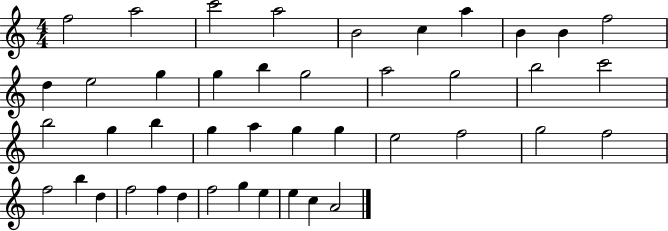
F5/h A5/h C6/h A5/h B4/h C5/q A5/q B4/q B4/q F5/h D5/q E5/h G5/q G5/q B5/q G5/h A5/h G5/h B5/h C6/h B5/h G5/q B5/q G5/q A5/q G5/q G5/q E5/h F5/h G5/h F5/h F5/h B5/q D5/q F5/h F5/q D5/q F5/h G5/q E5/q E5/q C5/q A4/h